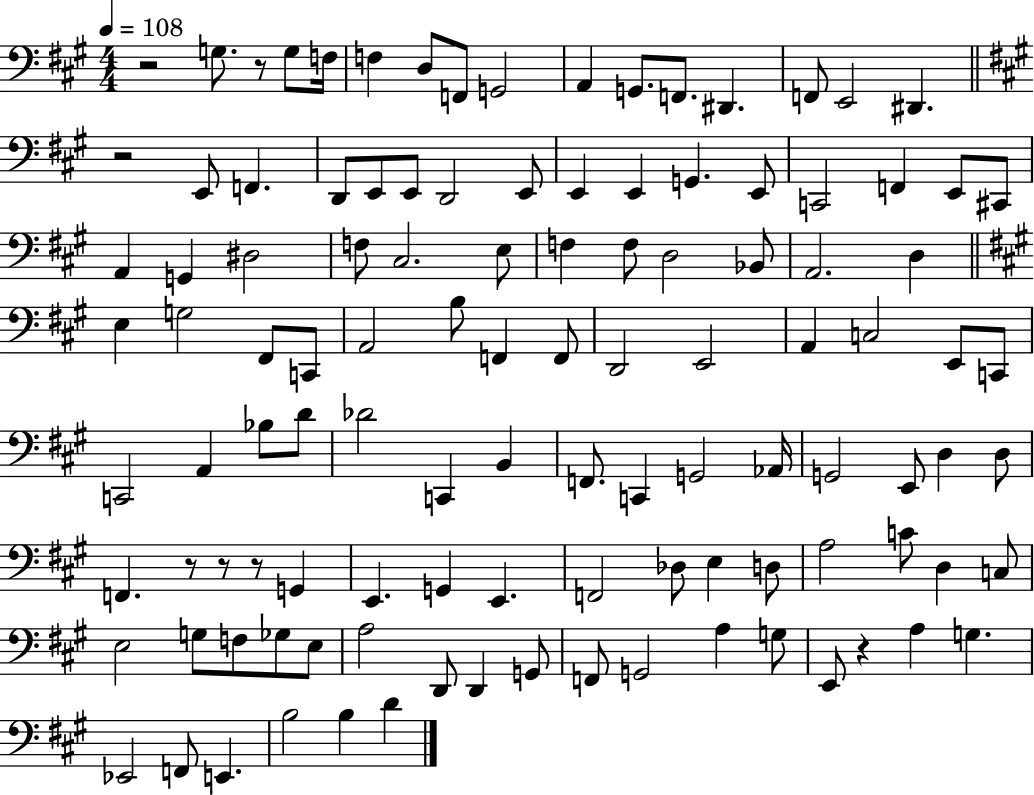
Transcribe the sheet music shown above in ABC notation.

X:1
T:
M:4/4
L:1/8
Q:1/4=108
K:A clef=bass
z4 =G,3/2 z =G, =F,/2 | =F,2 D, =F,, =G,,4 | A,,2 =G,,3/2 =F,,3/2 ^D,,3 | =F,, E,,4 ^D,,3 ||
K:A clef=bass
z4 E,, =F,,3 | D,, E,, E,, D,,4 E,, | E,,2 E,,2 =G,,3 E,, | =C,,4 =F,,2 E,, ^C,, |
A,,2 =G,,2 ^D,4 | =F, C,6 E, | =F,2 =F, D,4 _B,, | A,,6 D,2 ||
K:A clef=bass
E,2 =G,4 F,, =C,, | A,,4 B, =F,,2 =F,, | D,,4 E,,4 | A,,2 =C,4 E,, =C,, |
=C,,4 A,,2 _B, D | _D4 =C,,2 B,,2 | =F,,3/2 =C,,2 =G,,4 _A,,/2 | =G,,4 E,, D,2 D, |
=F,,3 z z z =G,,2 | E,,3 =G,,2 E,,3 | =F,,4 _D, E,2 =D, | A,4 =C D,2 =C, |
E,4 =G, =F, _G, E, | A,4 D,, D,,2 =G,, | =F,, =G,,4 A,2 =G, | E,, z2 A,2 =G,3 |
_E,,4 =F,, =E,,3 | B,4 B,2 D2 |]